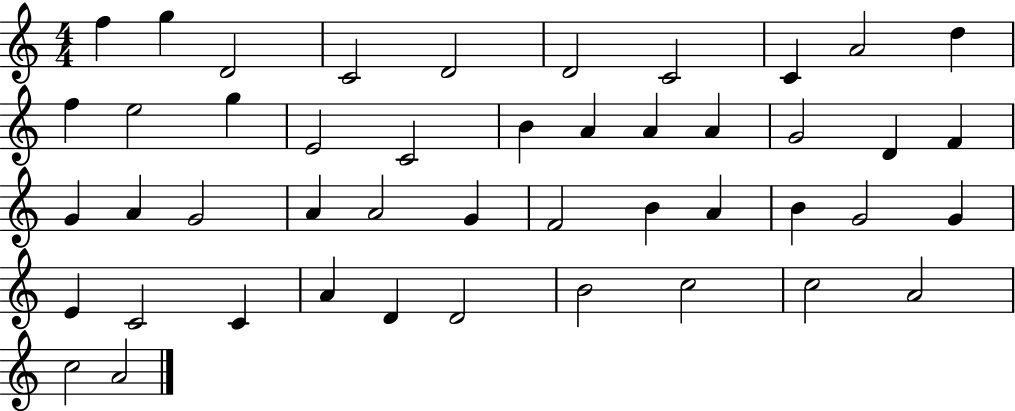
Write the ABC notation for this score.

X:1
T:
M:4/4
L:1/8
K:C
f2 g2 D4 | C4 D4 | D4 C4 | C2 A4 d2 |
f2 e4 g2 | E4 C4 | B2 A2 A2 A2 | G4 D2 F2 |
G2 A2 G4 | A2 A4 G2 | F4 B2 A2 | B2 G4 G2 |
E2 C4 C2 | A2 D2 D4 | B4 c4 | c4 A4 |
c4 A4 |]